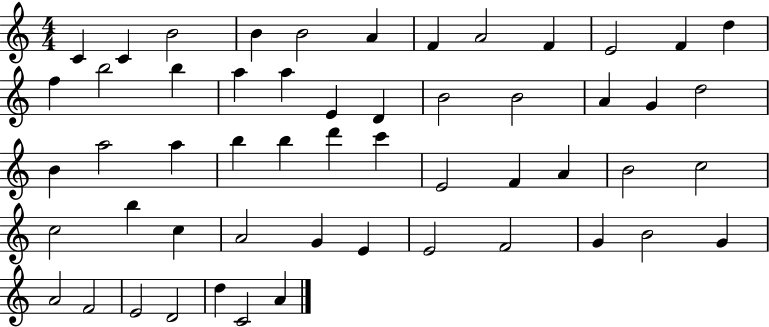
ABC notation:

X:1
T:
M:4/4
L:1/8
K:C
C2 C2 B4 | B2 B4 A2 | F2 A4 F2 | E4 F2 d2 |
f2 b4 b2 | a2 a2 E2 D2 | B4 B4 | A2 G2 d4 |
B2 a4 a2 | b2 b2 d'2 c'2 | E4 F2 A2 | B4 c4 |
c4 b2 c2 | A4 G2 E2 | E4 F4 | G2 B4 G2 |
A4 F4 | E4 D4 | d2 C4 A2 |]